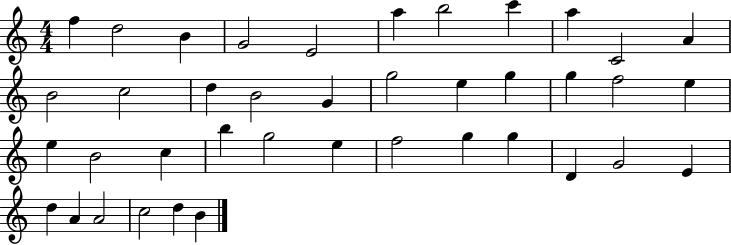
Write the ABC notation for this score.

X:1
T:
M:4/4
L:1/8
K:C
f2 d4 B2 | G4 E4 | a2 b4 c'2 | a2 C4 A2 |
B4 c4 | d2 B4 G2 | g4 e2 g2 | g2 f4 e2 |
e2 B4 c2 | b2 g4 e2 | f4 g2 g2 | D2 G4 E2 |
d2 A2 A4 | c4 d2 B2 |]